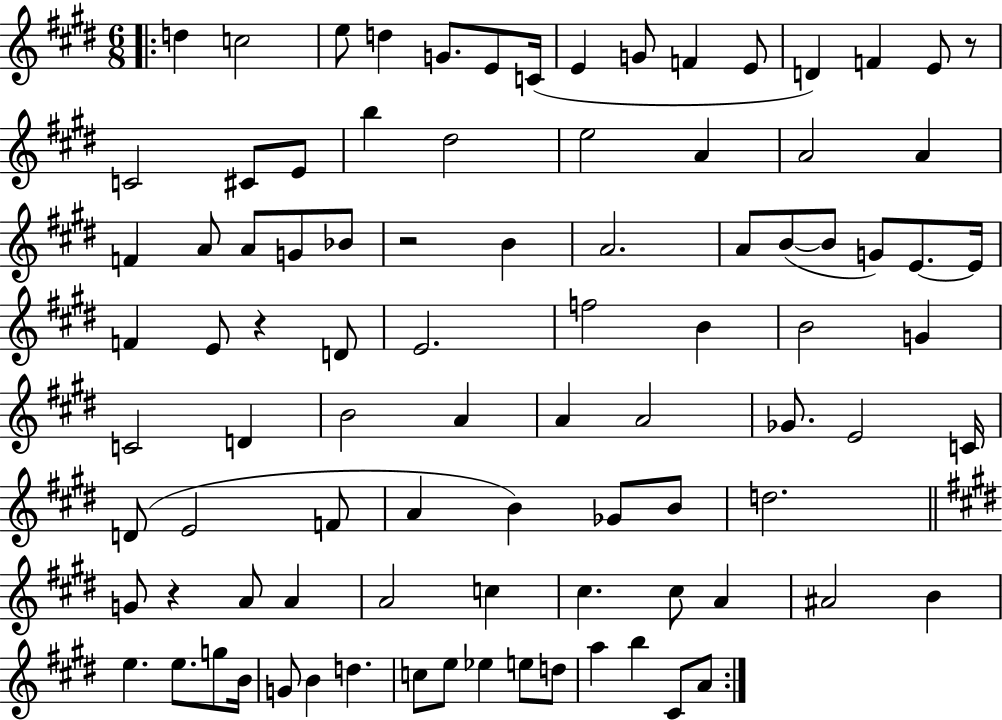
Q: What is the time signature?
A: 6/8